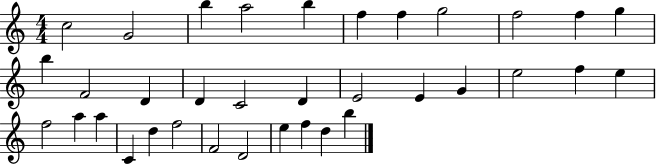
C5/h G4/h B5/q A5/h B5/q F5/q F5/q G5/h F5/h F5/q G5/q B5/q F4/h D4/q D4/q C4/h D4/q E4/h E4/q G4/q E5/h F5/q E5/q F5/h A5/q A5/q C4/q D5/q F5/h F4/h D4/h E5/q F5/q D5/q B5/q